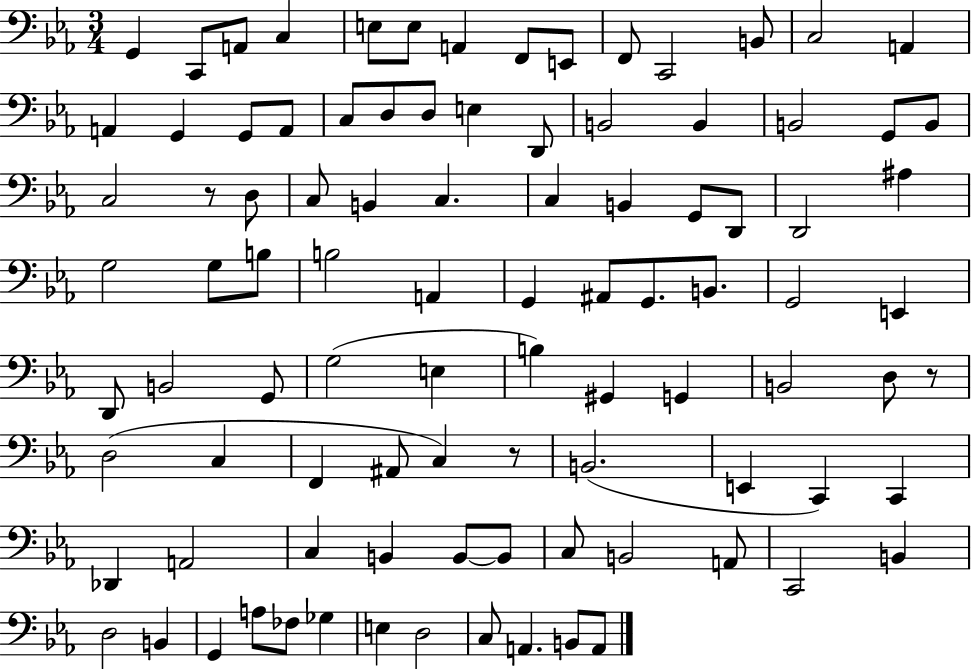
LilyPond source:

{
  \clef bass
  \numericTimeSignature
  \time 3/4
  \key ees \major
  g,4 c,8 a,8 c4 | e8 e8 a,4 f,8 e,8 | f,8 c,2 b,8 | c2 a,4 | \break a,4 g,4 g,8 a,8 | c8 d8 d8 e4 d,8 | b,2 b,4 | b,2 g,8 b,8 | \break c2 r8 d8 | c8 b,4 c4. | c4 b,4 g,8 d,8 | d,2 ais4 | \break g2 g8 b8 | b2 a,4 | g,4 ais,8 g,8. b,8. | g,2 e,4 | \break d,8 b,2 g,8 | g2( e4 | b4) gis,4 g,4 | b,2 d8 r8 | \break d2( c4 | f,4 ais,8 c4) r8 | b,2.( | e,4 c,4) c,4 | \break des,4 a,2 | c4 b,4 b,8~ b,8 | c8 b,2 a,8 | c,2 b,4 | \break d2 b,4 | g,4 a8 fes8 ges4 | e4 d2 | c8 a,4. b,8 a,8 | \break \bar "|."
}